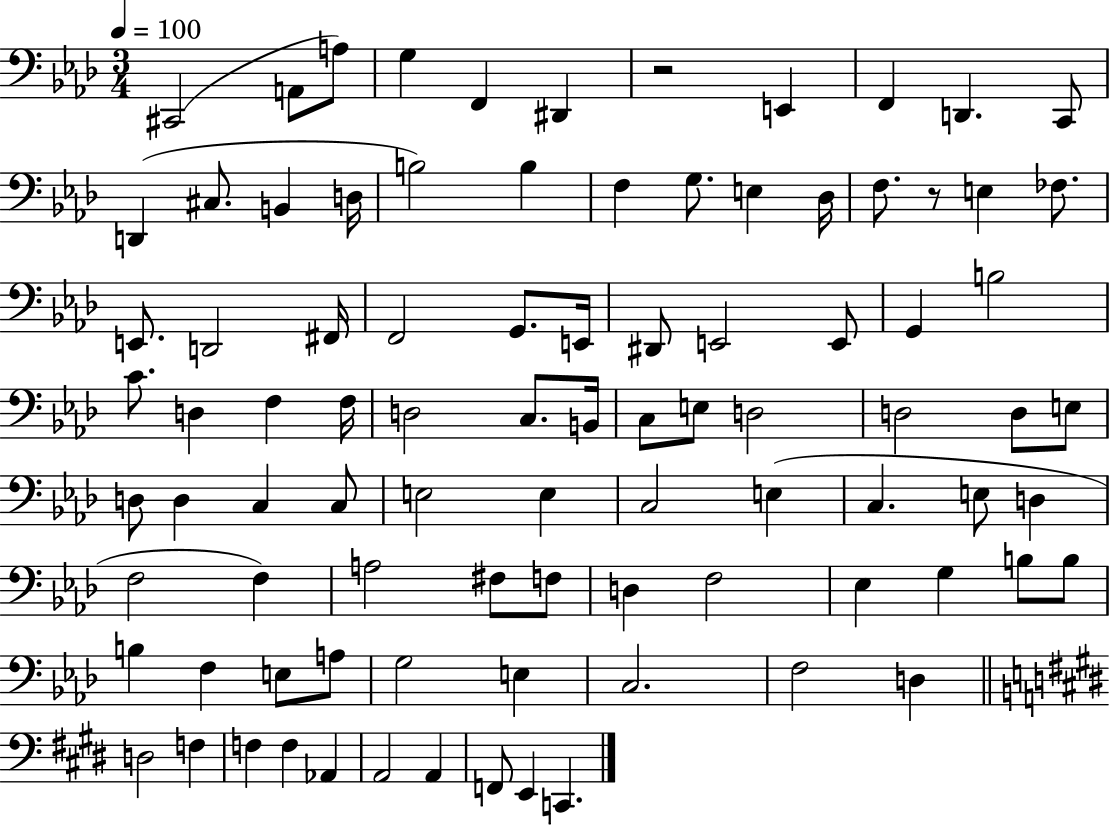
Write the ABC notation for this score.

X:1
T:
M:3/4
L:1/8
Q:1/4=100
K:Ab clef=bass
(^C,,4 =A,, =A,) | G,2 F,,2 ^D,,2 | z4 =E,,2 | F,,2 =D,,3 C,, |
(=D,,2 ^C,3/2 =B,,2 =D,/2 | =B,4) =B,2 | F,2 G,3/2 =E,2 D,/2 | F,3/2 z =E,2 _F,3/2 |
=E,,3/2 =D,,4 ^F,,/2 | F,,4 G,,3/2 =E,,/2 | ^D,, =E,,4 =E,, | G,,2 =B,4 |
C3/2 =D,2 F,2 F,/2 | =D,4 C,3/2 =B,,/2 | C, =E, =D,4 | =D,4 =D, =E, |
=D, =D,2 C,2 C, | =E,4 =E,2 | C,4 (=E,2 | C,3 =E, =D,2 |
F,4 F,2) | =A,4 ^F, =F, | =D,2 F,4 | E,2 G,2 =B, =B, |
=B,2 F,2 =E, =A, | G,4 =E,2 | C,6 | F,4 =D,2 ||
K:E clef=bass
=D,4 =F,2 | =F,2 =F,2 _A,,2 | A,,4 A,,2 | =F,, E,,2 =C,,3 |]